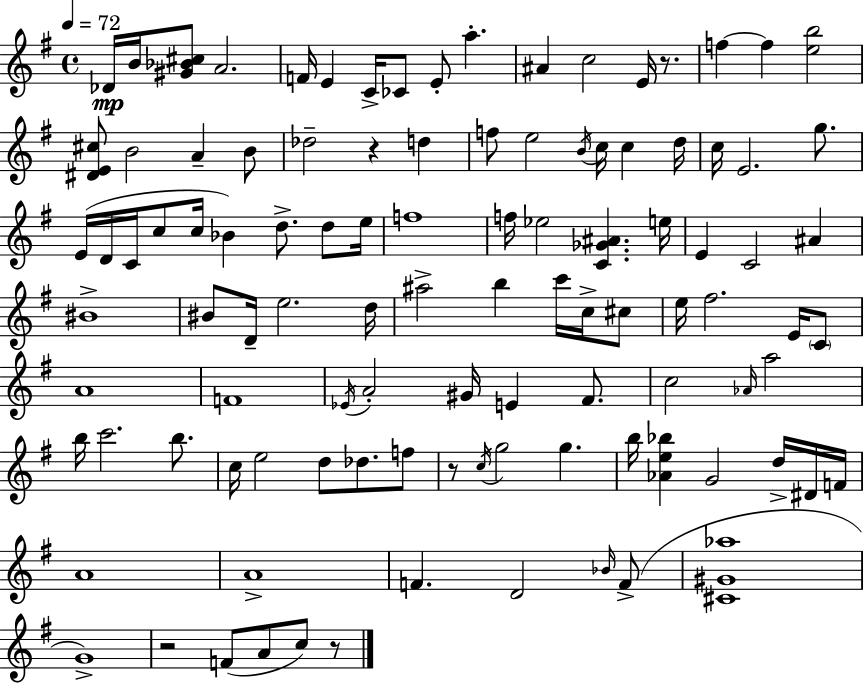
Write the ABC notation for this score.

X:1
T:
M:C
L:1/8
Q:1/4=72
K:G
!mp!_D/2 B/2 [^G_B^c] A6 | =F/2 E2 !accent!C/2 _C .E .a3 | ^A2 c4 E/2 z3/2 | =f2- =f2 [eb]4 |
[^DE^c] B4 !tenuto!A2 B | !tenuto!_d4 z2 =d2 | =f e4 {/B/2} c/2 c2 d/2 | c/2 E6 g3/2 |
(E/2 D/2 C/2 c c/2 _B2) !accent!d3/2 d e/2 | =f8 | =f/2 _e4 [C_G^A]3 =e/2 | E2 C4 ^A2 |
!accent!^B8 | ^B !tenuto!D/2 e6 d/2 | !accent!^a4 b2 c'/2 !accent!c/2 ^c | e/2 f6 E/2 C |
A8 | =F8 | {/_E/2} .A4 ^G/2 =E2 F3/2 | c4 {_A/2} =a4 |
b/2 c'6 b3/2 | c/2 e4 d _d3/2 =f | z {/c/2} g4 g3 | b/2 [_Ae_b]2 G4 !accent!d/2 ^D/2 =F/2 |
A8 | !accent!A8 | =F3 D4 {_B/2} (!accent!=F | [^C^G_a]8 |
!accent!G8) | z4 (=F A c) z |]